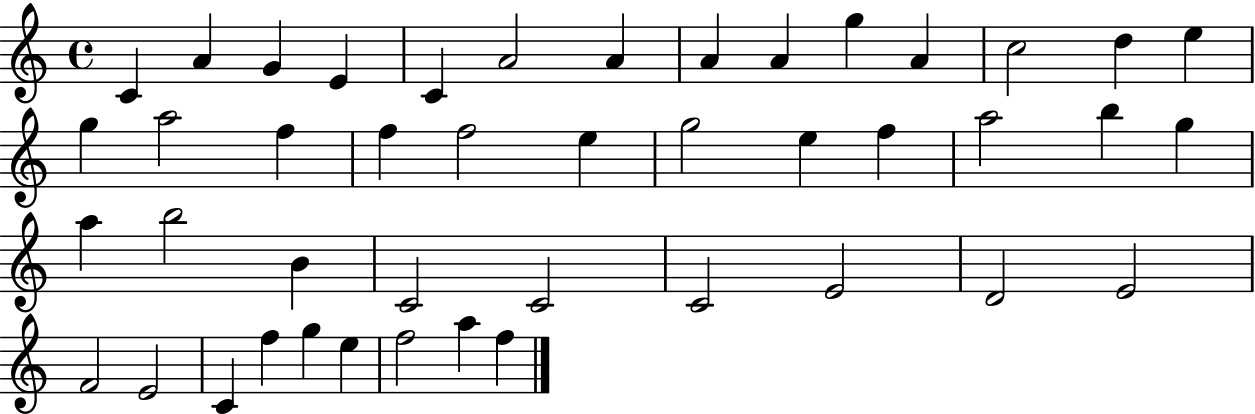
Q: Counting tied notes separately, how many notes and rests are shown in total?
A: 44